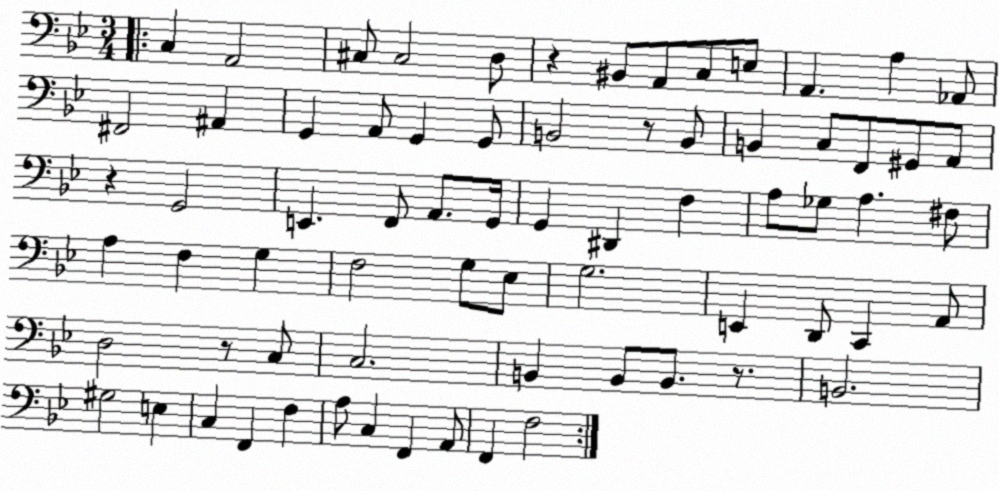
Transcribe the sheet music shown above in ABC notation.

X:1
T:
M:3/4
L:1/8
K:Bb clef=bass
|: C,2 A,,4 | ^C, ^C,4 D, | z2 ^B,, A,, C, =E, | A,,3 A,2 _A,, |
^F,,4 ^A,,2 | G,,2 A,, G,,2 G,, | =B,,4 z =B,, | =B,,2 C, F,, ^G,, A,, |
z2 G,,4 | =E,,3 F,, A,,3/2 G,,/2 | G,,2 ^D,,2 F,2 | A, _G, A,3 ^F, |
A,2 F,2 G,2 | F,4 G, E, | G,6 | =E,,2 D,, C,,2 A,, |
D,4 z C, | C,6 | =B,,2 =B,, =B,,3/2 z3/2 | =B,,6 |
^G,4 =E,2 | C,2 F,,2 F,2 | A, C,2 F,,2 A,, | F,,2 F,4 :|